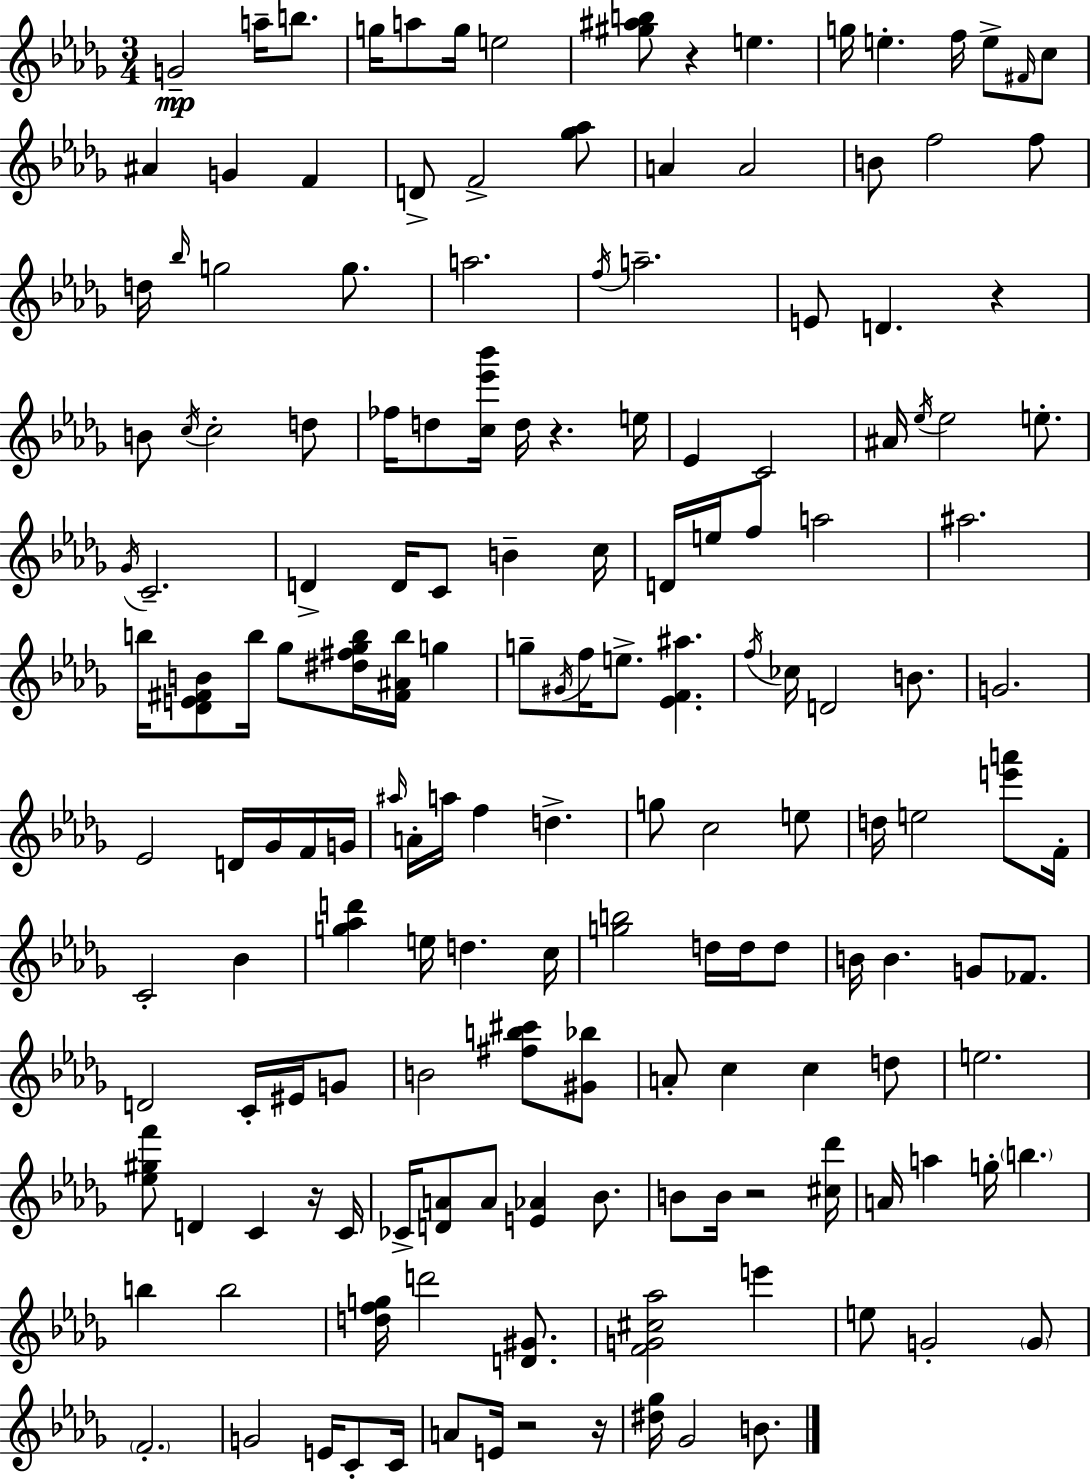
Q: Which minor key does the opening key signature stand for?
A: Bb minor